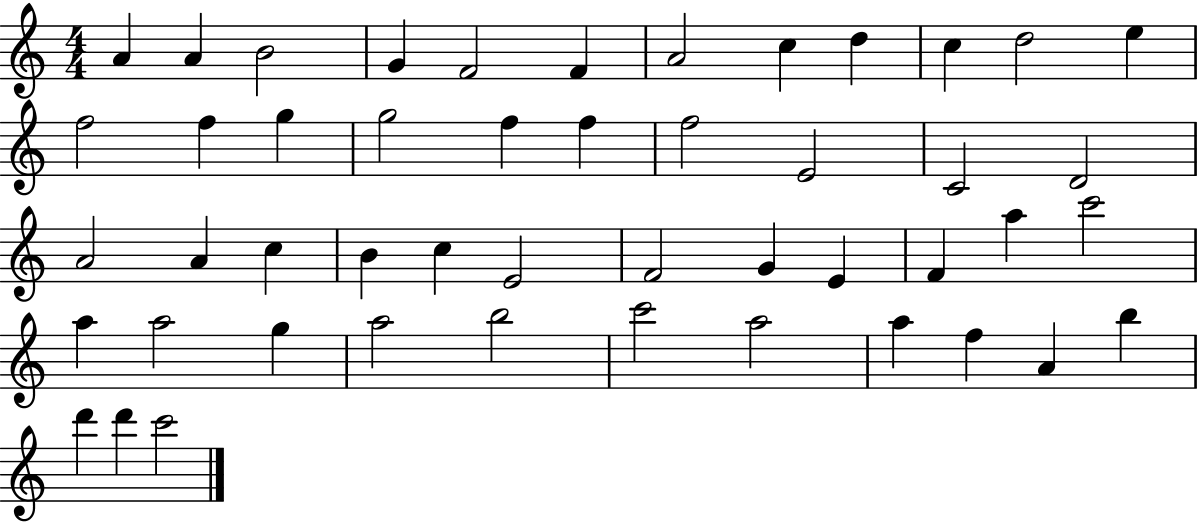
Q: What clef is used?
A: treble